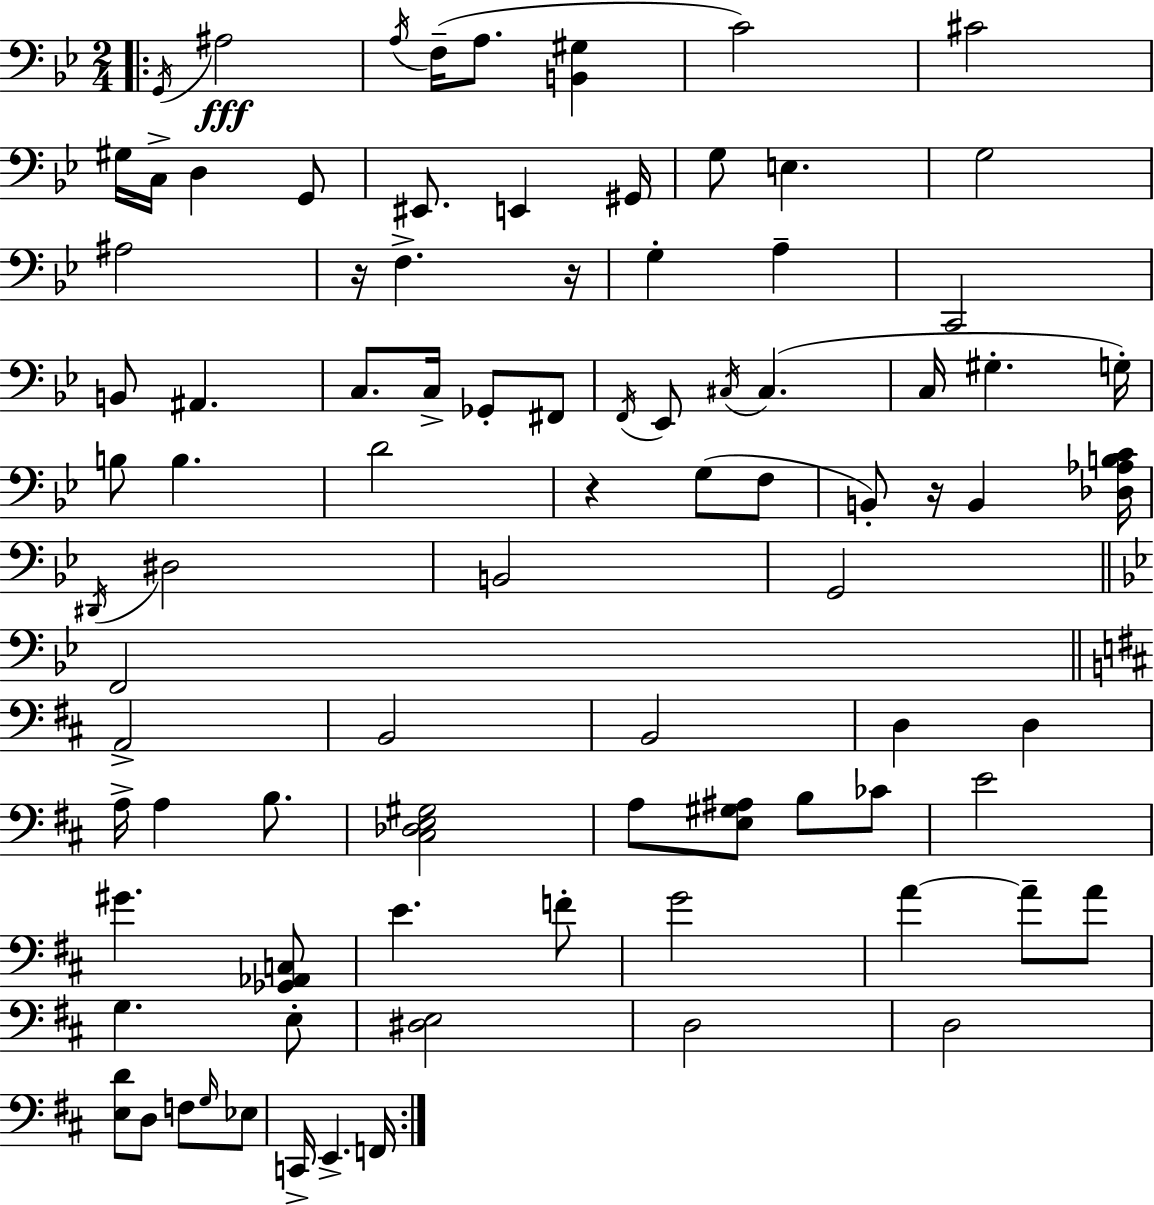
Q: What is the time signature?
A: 2/4